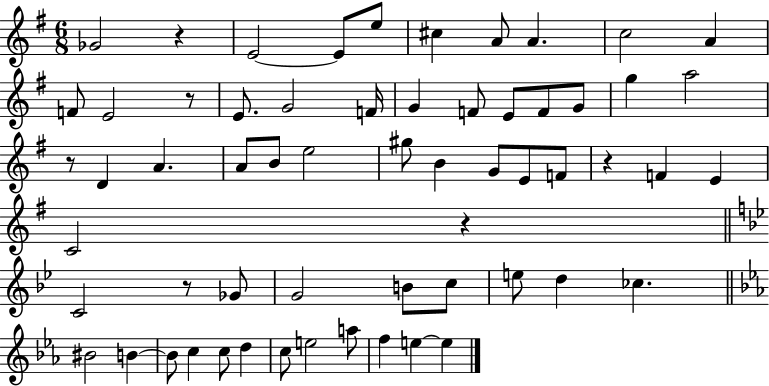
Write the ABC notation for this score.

X:1
T:
M:6/8
L:1/8
K:G
_G4 z2 | E4- E e | ^c2 A A3 | c4 A2 |
=F E4 z | E3/2 G4 =F/2 | G2 =F E =F G | g2 a4 |
z D2 A3 | A B e4 | ^g B2 =G E =F | z2 =F2 E2 |
C4 z2 ||
K:Bb
C4 z _G | G4 =B c | =e d2 _c3 ||
K:Cm
^B4 =B2- | =B c2 c d2 | c =e4 =a | f2 =e2- =e2 |]